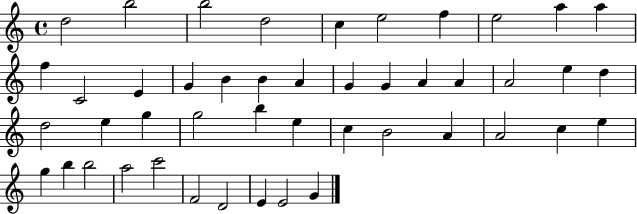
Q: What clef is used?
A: treble